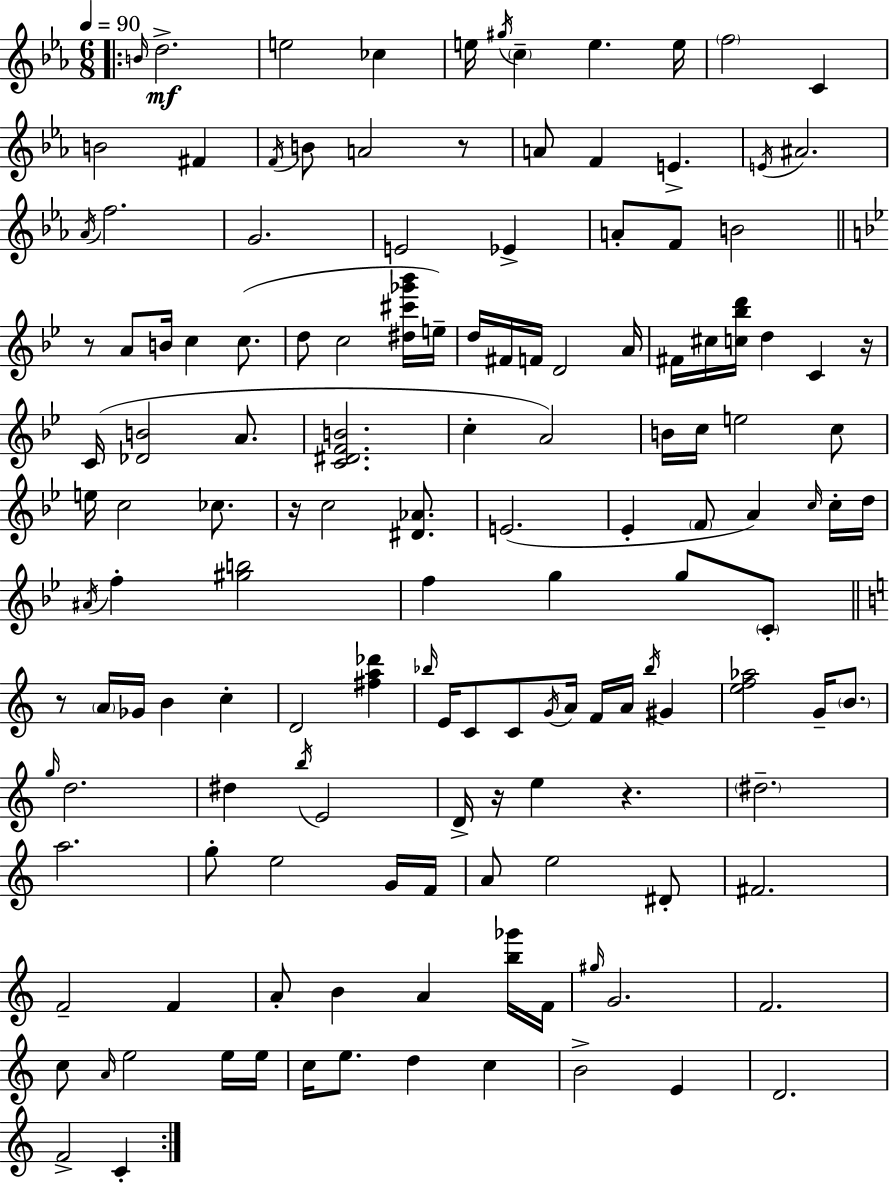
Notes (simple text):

{B4/s} D5/h. E5/h Cb5/q E5/s {G#5/s} C5/q E5/q. E5/s F5/h C4/q B4/h F#4/q {F4/s} B4/e A4/h R/e A4/e F4/q E4/q. {E4/s} A#4/h. {Ab4/s} F5/h. G4/h. E4/h Eb4/q A4/e F4/e B4/h R/e A4/e B4/s C5/q C5/e. D5/e C5/h [D#5,C#6,Gb6,Bb6]/s E5/s D5/s F#4/s F4/s D4/h A4/s F#4/s C#5/s [C5,Bb5,D6]/s D5/q C4/q R/s C4/s [Db4,B4]/h A4/e. [C4,D#4,F4,B4]/h. C5/q A4/h B4/s C5/s E5/h C5/e E5/s C5/h Cb5/e. R/s C5/h [D#4,Ab4]/e. E4/h. Eb4/q F4/e A4/q {C5/s} C5/s D5/s {A#4/s} F5/q [G#5,B5]/h F5/q G5/q G5/e C4/e R/e A4/s Gb4/s B4/q C5/q D4/h [F#5,A5,Db6]/q {Bb5/s} E4/s C4/e C4/e {G4/s} A4/s F4/s A4/s {Bb5/s} G#4/q [E5,F5,Ab5]/h G4/s B4/e. {G5/s} D5/h. D#5/q {B5/s} E4/h D4/s R/s E5/q R/q. D#5/h. A5/h. G5/e E5/h G4/s F4/s A4/e E5/h D#4/e F#4/h. F4/h F4/q A4/e B4/q A4/q [B5,Gb6]/s F4/s {G#5/s} G4/h. F4/h. C5/e {A4/s} E5/h E5/s E5/s C5/s E5/e. D5/q C5/q B4/h E4/q D4/h. F4/h C4/q